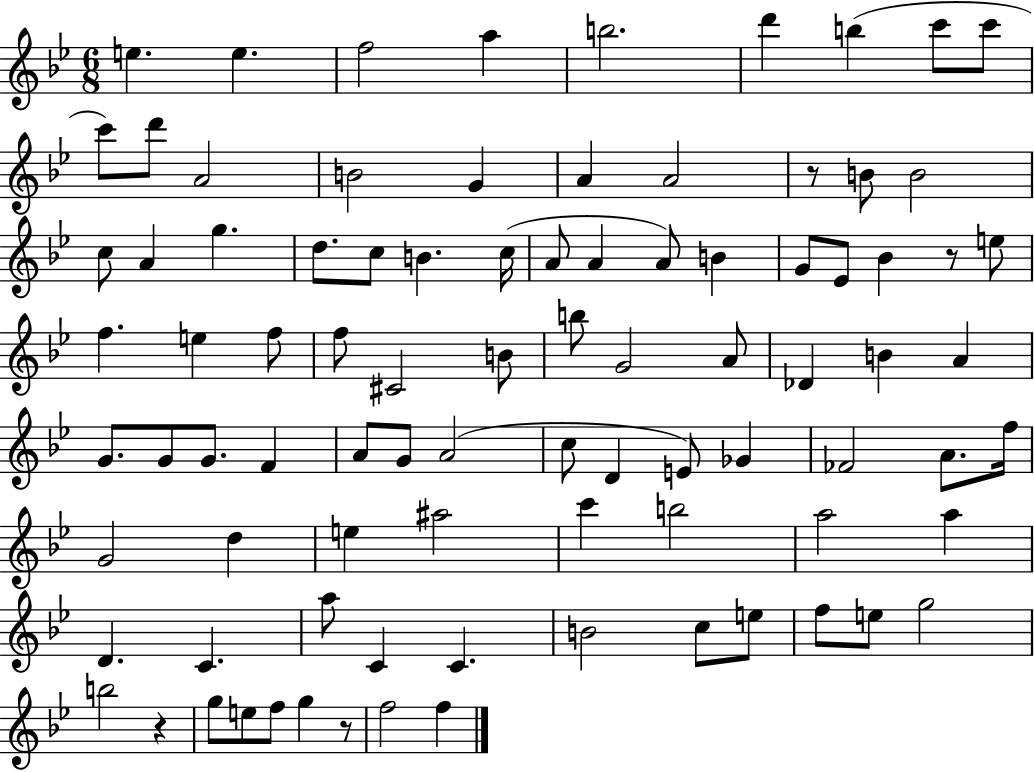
X:1
T:
M:6/8
L:1/8
K:Bb
=e3 =e3 | f4 a2 | =b6 | d'2 (=b2 c' c' |
c') d' A4 | =B4 G2 | A2 A4 | z =B =B4 |
c A2 g3 | d3/2 c =B3 (c/2 | A A2 A) =B2 | G E B2 z =e |
f3 =e2 f | f ^C4 =B | =b G4 A | _D2 =B2 A2 |
G3/2 G G3/2 F2 | A G (A4 | c D2 =E) _G2 | _F4 A3/2 =f/2 |
G4 d2 | =e2 ^a4 | c'2 =b4 | a4 a2 |
D3 C3 | a C2 C3 | =B4 c =e | f =e g4 |
=b4 z2 | g =e f g2 z | f4 f2 |]